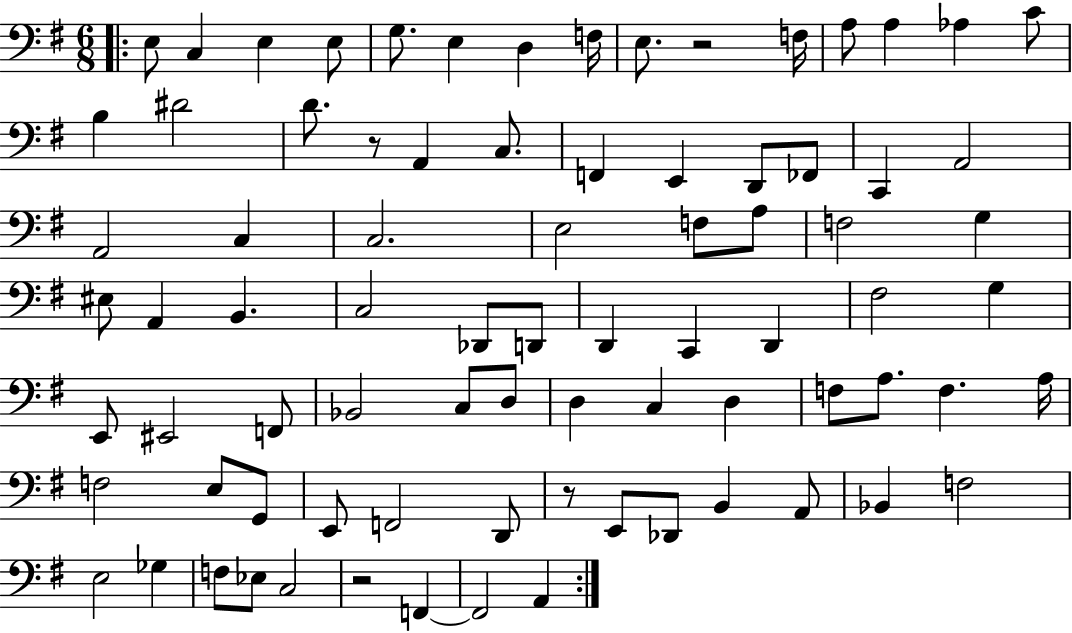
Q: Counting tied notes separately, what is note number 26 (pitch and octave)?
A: A2